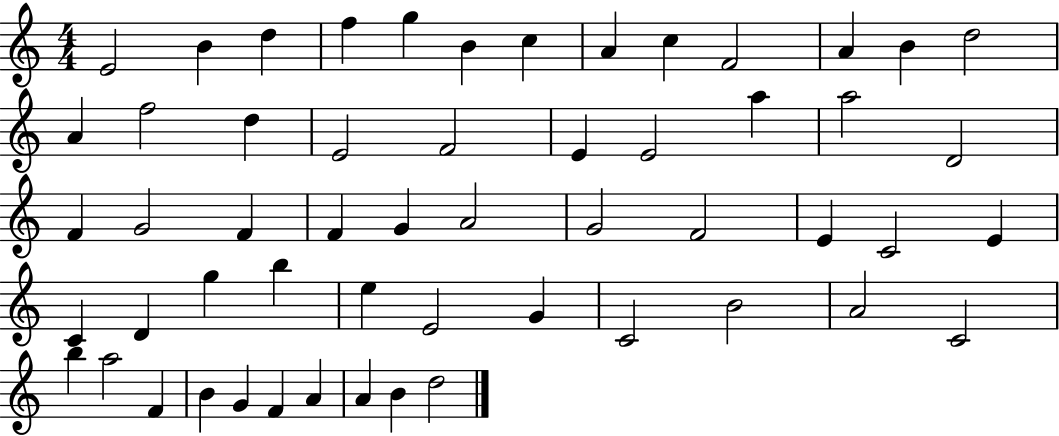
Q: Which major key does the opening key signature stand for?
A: C major